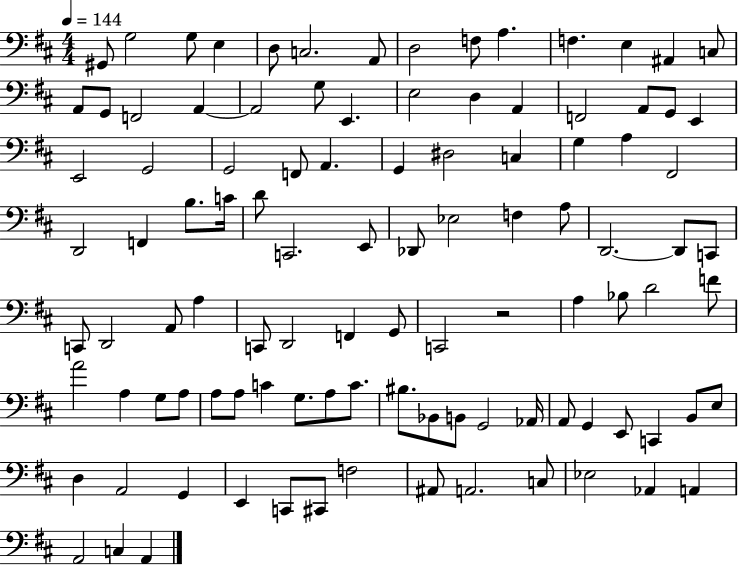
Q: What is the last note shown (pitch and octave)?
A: A2